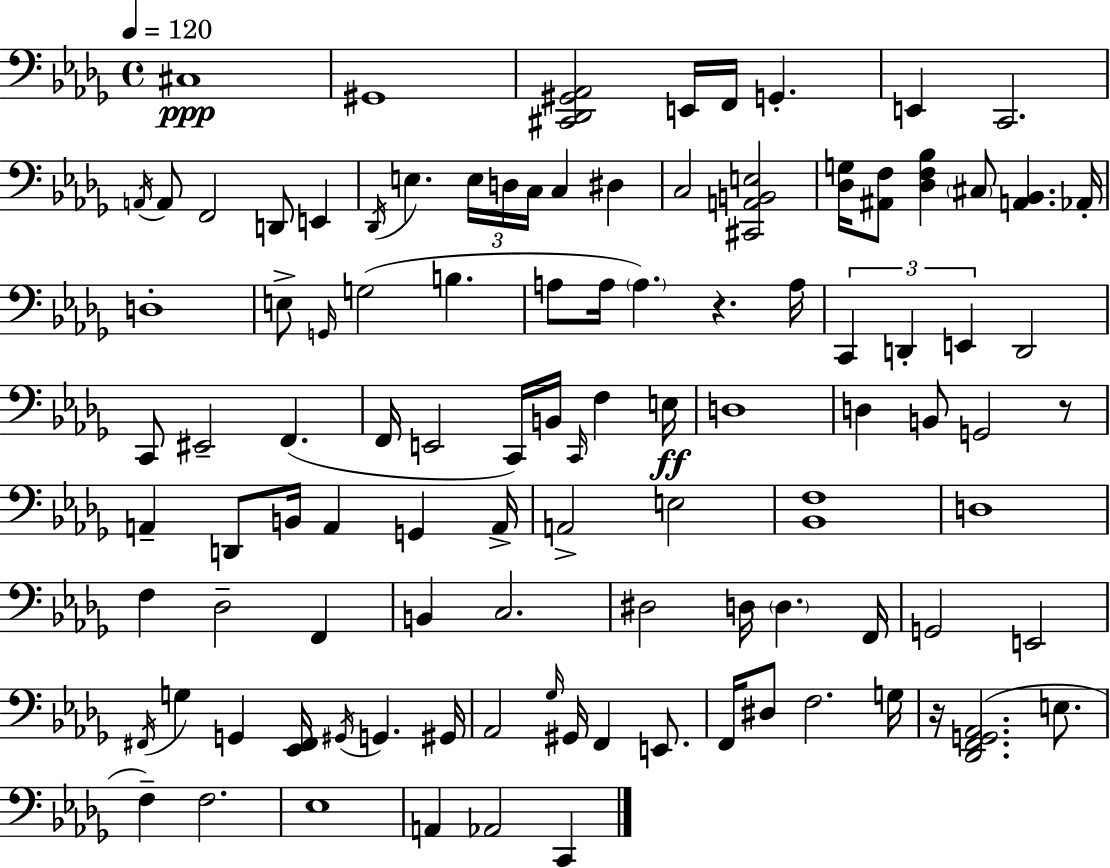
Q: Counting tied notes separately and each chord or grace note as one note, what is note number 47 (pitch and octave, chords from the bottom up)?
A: C2